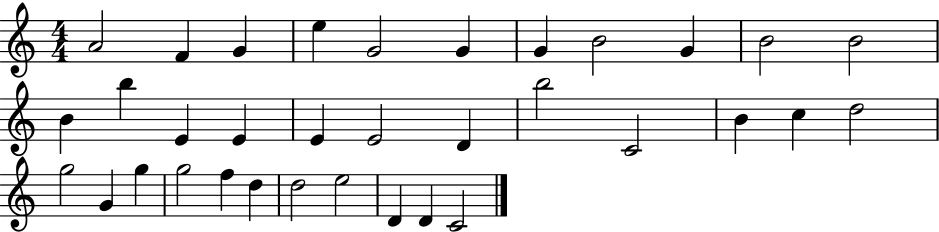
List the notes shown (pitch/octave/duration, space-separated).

A4/h F4/q G4/q E5/q G4/h G4/q G4/q B4/h G4/q B4/h B4/h B4/q B5/q E4/q E4/q E4/q E4/h D4/q B5/h C4/h B4/q C5/q D5/h G5/h G4/q G5/q G5/h F5/q D5/q D5/h E5/h D4/q D4/q C4/h